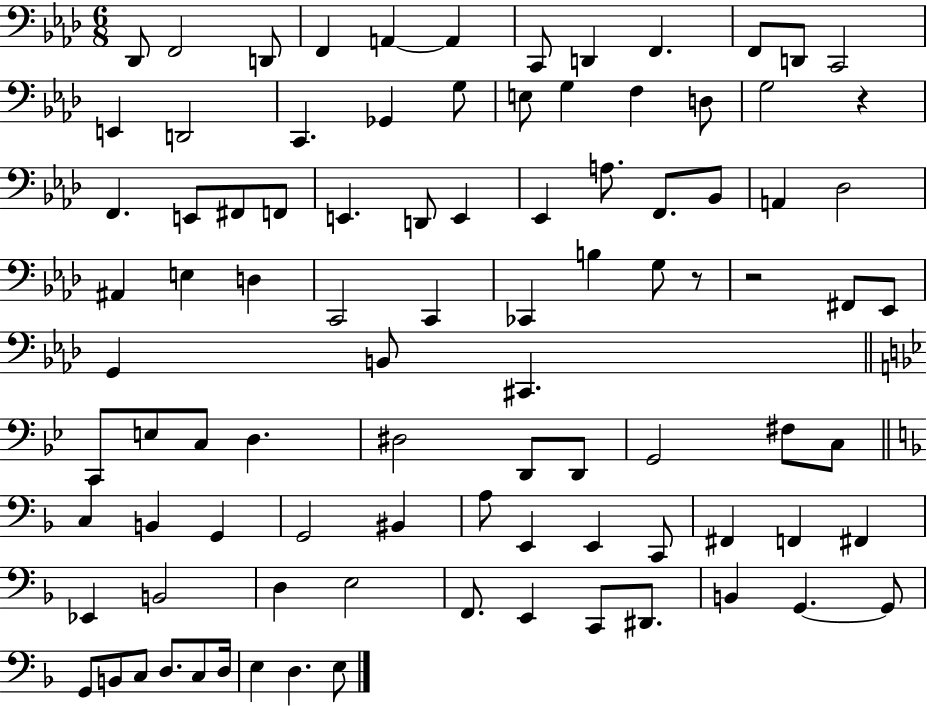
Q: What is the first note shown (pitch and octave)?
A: Db2